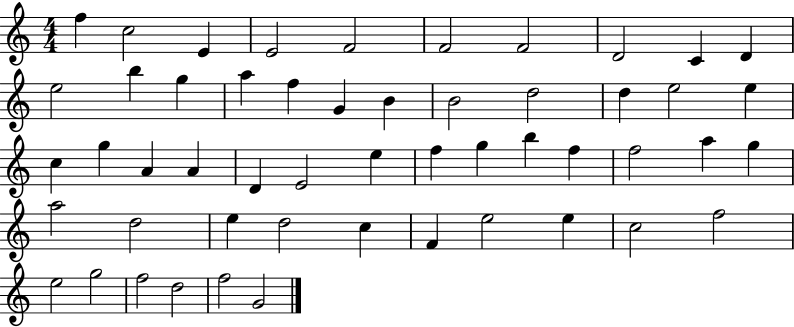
F5/q C5/h E4/q E4/h F4/h F4/h F4/h D4/h C4/q D4/q E5/h B5/q G5/q A5/q F5/q G4/q B4/q B4/h D5/h D5/q E5/h E5/q C5/q G5/q A4/q A4/q D4/q E4/h E5/q F5/q G5/q B5/q F5/q F5/h A5/q G5/q A5/h D5/h E5/q D5/h C5/q F4/q E5/h E5/q C5/h F5/h E5/h G5/h F5/h D5/h F5/h G4/h